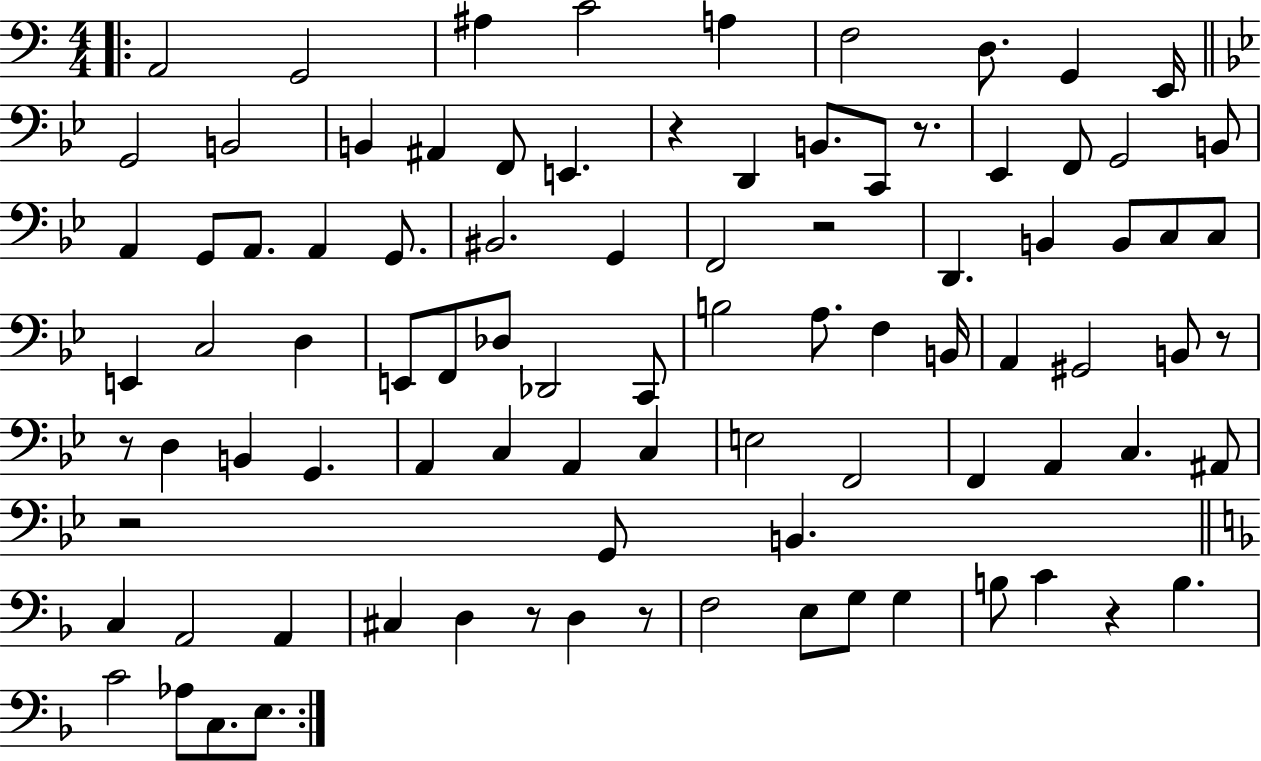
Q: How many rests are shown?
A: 9